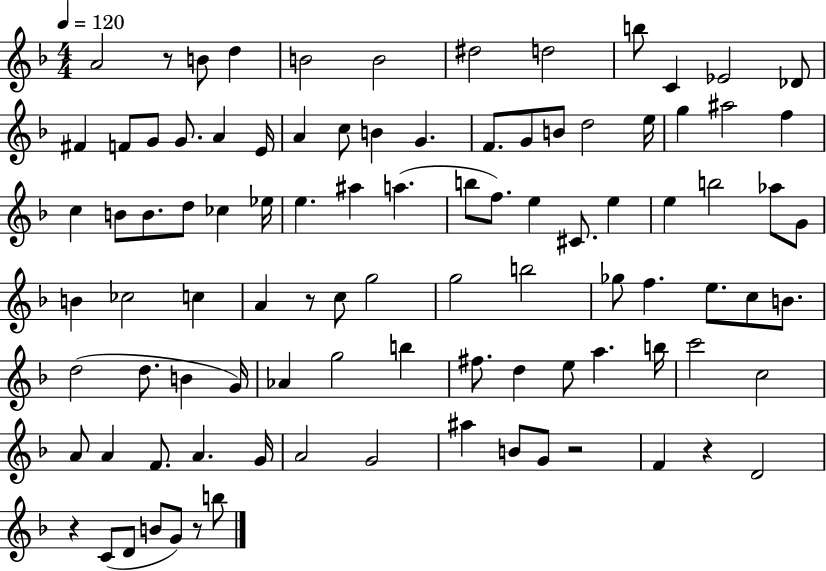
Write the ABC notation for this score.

X:1
T:
M:4/4
L:1/8
Q:1/4=120
K:F
A4 z =B d2 | =B4 =B4 | ^d4 =d4 | =b C2 _E4 _D |
^F2 =F G G3/2 A2 E/2 | A2 c =B2 G3 | F3/2 G =B d4 e/2 | g2 ^a4 f2 |
c2 =B =B3/2 d _c2 _e/2 | e3 ^a2 (=a3 | =b f3/2) e2 ^C3/2 e2 | e2 =b4 _a G |
=B2 _c4 =c2 | A2 z c g4 | g4 =b4 | _g f3 e3/2 c =B3/2 |
(d4 d3/2 =B2 G/2) | _A2 g4 =b2 | ^f3/2 d2 e a3 =b/2 | c'4 c4 |
A A2 F3/2 A3 G/2 | A4 G4 | ^a2 =B G z4 | F2 z2 D4 |
z2 (C D =B G) z =b |]